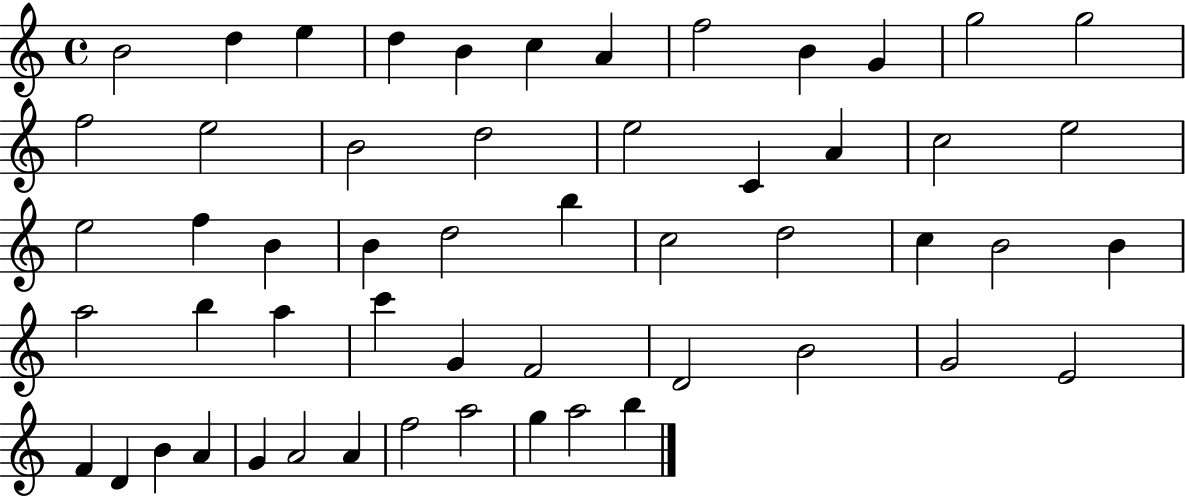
{
  \clef treble
  \time 4/4
  \defaultTimeSignature
  \key c \major
  b'2 d''4 e''4 | d''4 b'4 c''4 a'4 | f''2 b'4 g'4 | g''2 g''2 | \break f''2 e''2 | b'2 d''2 | e''2 c'4 a'4 | c''2 e''2 | \break e''2 f''4 b'4 | b'4 d''2 b''4 | c''2 d''2 | c''4 b'2 b'4 | \break a''2 b''4 a''4 | c'''4 g'4 f'2 | d'2 b'2 | g'2 e'2 | \break f'4 d'4 b'4 a'4 | g'4 a'2 a'4 | f''2 a''2 | g''4 a''2 b''4 | \break \bar "|."
}